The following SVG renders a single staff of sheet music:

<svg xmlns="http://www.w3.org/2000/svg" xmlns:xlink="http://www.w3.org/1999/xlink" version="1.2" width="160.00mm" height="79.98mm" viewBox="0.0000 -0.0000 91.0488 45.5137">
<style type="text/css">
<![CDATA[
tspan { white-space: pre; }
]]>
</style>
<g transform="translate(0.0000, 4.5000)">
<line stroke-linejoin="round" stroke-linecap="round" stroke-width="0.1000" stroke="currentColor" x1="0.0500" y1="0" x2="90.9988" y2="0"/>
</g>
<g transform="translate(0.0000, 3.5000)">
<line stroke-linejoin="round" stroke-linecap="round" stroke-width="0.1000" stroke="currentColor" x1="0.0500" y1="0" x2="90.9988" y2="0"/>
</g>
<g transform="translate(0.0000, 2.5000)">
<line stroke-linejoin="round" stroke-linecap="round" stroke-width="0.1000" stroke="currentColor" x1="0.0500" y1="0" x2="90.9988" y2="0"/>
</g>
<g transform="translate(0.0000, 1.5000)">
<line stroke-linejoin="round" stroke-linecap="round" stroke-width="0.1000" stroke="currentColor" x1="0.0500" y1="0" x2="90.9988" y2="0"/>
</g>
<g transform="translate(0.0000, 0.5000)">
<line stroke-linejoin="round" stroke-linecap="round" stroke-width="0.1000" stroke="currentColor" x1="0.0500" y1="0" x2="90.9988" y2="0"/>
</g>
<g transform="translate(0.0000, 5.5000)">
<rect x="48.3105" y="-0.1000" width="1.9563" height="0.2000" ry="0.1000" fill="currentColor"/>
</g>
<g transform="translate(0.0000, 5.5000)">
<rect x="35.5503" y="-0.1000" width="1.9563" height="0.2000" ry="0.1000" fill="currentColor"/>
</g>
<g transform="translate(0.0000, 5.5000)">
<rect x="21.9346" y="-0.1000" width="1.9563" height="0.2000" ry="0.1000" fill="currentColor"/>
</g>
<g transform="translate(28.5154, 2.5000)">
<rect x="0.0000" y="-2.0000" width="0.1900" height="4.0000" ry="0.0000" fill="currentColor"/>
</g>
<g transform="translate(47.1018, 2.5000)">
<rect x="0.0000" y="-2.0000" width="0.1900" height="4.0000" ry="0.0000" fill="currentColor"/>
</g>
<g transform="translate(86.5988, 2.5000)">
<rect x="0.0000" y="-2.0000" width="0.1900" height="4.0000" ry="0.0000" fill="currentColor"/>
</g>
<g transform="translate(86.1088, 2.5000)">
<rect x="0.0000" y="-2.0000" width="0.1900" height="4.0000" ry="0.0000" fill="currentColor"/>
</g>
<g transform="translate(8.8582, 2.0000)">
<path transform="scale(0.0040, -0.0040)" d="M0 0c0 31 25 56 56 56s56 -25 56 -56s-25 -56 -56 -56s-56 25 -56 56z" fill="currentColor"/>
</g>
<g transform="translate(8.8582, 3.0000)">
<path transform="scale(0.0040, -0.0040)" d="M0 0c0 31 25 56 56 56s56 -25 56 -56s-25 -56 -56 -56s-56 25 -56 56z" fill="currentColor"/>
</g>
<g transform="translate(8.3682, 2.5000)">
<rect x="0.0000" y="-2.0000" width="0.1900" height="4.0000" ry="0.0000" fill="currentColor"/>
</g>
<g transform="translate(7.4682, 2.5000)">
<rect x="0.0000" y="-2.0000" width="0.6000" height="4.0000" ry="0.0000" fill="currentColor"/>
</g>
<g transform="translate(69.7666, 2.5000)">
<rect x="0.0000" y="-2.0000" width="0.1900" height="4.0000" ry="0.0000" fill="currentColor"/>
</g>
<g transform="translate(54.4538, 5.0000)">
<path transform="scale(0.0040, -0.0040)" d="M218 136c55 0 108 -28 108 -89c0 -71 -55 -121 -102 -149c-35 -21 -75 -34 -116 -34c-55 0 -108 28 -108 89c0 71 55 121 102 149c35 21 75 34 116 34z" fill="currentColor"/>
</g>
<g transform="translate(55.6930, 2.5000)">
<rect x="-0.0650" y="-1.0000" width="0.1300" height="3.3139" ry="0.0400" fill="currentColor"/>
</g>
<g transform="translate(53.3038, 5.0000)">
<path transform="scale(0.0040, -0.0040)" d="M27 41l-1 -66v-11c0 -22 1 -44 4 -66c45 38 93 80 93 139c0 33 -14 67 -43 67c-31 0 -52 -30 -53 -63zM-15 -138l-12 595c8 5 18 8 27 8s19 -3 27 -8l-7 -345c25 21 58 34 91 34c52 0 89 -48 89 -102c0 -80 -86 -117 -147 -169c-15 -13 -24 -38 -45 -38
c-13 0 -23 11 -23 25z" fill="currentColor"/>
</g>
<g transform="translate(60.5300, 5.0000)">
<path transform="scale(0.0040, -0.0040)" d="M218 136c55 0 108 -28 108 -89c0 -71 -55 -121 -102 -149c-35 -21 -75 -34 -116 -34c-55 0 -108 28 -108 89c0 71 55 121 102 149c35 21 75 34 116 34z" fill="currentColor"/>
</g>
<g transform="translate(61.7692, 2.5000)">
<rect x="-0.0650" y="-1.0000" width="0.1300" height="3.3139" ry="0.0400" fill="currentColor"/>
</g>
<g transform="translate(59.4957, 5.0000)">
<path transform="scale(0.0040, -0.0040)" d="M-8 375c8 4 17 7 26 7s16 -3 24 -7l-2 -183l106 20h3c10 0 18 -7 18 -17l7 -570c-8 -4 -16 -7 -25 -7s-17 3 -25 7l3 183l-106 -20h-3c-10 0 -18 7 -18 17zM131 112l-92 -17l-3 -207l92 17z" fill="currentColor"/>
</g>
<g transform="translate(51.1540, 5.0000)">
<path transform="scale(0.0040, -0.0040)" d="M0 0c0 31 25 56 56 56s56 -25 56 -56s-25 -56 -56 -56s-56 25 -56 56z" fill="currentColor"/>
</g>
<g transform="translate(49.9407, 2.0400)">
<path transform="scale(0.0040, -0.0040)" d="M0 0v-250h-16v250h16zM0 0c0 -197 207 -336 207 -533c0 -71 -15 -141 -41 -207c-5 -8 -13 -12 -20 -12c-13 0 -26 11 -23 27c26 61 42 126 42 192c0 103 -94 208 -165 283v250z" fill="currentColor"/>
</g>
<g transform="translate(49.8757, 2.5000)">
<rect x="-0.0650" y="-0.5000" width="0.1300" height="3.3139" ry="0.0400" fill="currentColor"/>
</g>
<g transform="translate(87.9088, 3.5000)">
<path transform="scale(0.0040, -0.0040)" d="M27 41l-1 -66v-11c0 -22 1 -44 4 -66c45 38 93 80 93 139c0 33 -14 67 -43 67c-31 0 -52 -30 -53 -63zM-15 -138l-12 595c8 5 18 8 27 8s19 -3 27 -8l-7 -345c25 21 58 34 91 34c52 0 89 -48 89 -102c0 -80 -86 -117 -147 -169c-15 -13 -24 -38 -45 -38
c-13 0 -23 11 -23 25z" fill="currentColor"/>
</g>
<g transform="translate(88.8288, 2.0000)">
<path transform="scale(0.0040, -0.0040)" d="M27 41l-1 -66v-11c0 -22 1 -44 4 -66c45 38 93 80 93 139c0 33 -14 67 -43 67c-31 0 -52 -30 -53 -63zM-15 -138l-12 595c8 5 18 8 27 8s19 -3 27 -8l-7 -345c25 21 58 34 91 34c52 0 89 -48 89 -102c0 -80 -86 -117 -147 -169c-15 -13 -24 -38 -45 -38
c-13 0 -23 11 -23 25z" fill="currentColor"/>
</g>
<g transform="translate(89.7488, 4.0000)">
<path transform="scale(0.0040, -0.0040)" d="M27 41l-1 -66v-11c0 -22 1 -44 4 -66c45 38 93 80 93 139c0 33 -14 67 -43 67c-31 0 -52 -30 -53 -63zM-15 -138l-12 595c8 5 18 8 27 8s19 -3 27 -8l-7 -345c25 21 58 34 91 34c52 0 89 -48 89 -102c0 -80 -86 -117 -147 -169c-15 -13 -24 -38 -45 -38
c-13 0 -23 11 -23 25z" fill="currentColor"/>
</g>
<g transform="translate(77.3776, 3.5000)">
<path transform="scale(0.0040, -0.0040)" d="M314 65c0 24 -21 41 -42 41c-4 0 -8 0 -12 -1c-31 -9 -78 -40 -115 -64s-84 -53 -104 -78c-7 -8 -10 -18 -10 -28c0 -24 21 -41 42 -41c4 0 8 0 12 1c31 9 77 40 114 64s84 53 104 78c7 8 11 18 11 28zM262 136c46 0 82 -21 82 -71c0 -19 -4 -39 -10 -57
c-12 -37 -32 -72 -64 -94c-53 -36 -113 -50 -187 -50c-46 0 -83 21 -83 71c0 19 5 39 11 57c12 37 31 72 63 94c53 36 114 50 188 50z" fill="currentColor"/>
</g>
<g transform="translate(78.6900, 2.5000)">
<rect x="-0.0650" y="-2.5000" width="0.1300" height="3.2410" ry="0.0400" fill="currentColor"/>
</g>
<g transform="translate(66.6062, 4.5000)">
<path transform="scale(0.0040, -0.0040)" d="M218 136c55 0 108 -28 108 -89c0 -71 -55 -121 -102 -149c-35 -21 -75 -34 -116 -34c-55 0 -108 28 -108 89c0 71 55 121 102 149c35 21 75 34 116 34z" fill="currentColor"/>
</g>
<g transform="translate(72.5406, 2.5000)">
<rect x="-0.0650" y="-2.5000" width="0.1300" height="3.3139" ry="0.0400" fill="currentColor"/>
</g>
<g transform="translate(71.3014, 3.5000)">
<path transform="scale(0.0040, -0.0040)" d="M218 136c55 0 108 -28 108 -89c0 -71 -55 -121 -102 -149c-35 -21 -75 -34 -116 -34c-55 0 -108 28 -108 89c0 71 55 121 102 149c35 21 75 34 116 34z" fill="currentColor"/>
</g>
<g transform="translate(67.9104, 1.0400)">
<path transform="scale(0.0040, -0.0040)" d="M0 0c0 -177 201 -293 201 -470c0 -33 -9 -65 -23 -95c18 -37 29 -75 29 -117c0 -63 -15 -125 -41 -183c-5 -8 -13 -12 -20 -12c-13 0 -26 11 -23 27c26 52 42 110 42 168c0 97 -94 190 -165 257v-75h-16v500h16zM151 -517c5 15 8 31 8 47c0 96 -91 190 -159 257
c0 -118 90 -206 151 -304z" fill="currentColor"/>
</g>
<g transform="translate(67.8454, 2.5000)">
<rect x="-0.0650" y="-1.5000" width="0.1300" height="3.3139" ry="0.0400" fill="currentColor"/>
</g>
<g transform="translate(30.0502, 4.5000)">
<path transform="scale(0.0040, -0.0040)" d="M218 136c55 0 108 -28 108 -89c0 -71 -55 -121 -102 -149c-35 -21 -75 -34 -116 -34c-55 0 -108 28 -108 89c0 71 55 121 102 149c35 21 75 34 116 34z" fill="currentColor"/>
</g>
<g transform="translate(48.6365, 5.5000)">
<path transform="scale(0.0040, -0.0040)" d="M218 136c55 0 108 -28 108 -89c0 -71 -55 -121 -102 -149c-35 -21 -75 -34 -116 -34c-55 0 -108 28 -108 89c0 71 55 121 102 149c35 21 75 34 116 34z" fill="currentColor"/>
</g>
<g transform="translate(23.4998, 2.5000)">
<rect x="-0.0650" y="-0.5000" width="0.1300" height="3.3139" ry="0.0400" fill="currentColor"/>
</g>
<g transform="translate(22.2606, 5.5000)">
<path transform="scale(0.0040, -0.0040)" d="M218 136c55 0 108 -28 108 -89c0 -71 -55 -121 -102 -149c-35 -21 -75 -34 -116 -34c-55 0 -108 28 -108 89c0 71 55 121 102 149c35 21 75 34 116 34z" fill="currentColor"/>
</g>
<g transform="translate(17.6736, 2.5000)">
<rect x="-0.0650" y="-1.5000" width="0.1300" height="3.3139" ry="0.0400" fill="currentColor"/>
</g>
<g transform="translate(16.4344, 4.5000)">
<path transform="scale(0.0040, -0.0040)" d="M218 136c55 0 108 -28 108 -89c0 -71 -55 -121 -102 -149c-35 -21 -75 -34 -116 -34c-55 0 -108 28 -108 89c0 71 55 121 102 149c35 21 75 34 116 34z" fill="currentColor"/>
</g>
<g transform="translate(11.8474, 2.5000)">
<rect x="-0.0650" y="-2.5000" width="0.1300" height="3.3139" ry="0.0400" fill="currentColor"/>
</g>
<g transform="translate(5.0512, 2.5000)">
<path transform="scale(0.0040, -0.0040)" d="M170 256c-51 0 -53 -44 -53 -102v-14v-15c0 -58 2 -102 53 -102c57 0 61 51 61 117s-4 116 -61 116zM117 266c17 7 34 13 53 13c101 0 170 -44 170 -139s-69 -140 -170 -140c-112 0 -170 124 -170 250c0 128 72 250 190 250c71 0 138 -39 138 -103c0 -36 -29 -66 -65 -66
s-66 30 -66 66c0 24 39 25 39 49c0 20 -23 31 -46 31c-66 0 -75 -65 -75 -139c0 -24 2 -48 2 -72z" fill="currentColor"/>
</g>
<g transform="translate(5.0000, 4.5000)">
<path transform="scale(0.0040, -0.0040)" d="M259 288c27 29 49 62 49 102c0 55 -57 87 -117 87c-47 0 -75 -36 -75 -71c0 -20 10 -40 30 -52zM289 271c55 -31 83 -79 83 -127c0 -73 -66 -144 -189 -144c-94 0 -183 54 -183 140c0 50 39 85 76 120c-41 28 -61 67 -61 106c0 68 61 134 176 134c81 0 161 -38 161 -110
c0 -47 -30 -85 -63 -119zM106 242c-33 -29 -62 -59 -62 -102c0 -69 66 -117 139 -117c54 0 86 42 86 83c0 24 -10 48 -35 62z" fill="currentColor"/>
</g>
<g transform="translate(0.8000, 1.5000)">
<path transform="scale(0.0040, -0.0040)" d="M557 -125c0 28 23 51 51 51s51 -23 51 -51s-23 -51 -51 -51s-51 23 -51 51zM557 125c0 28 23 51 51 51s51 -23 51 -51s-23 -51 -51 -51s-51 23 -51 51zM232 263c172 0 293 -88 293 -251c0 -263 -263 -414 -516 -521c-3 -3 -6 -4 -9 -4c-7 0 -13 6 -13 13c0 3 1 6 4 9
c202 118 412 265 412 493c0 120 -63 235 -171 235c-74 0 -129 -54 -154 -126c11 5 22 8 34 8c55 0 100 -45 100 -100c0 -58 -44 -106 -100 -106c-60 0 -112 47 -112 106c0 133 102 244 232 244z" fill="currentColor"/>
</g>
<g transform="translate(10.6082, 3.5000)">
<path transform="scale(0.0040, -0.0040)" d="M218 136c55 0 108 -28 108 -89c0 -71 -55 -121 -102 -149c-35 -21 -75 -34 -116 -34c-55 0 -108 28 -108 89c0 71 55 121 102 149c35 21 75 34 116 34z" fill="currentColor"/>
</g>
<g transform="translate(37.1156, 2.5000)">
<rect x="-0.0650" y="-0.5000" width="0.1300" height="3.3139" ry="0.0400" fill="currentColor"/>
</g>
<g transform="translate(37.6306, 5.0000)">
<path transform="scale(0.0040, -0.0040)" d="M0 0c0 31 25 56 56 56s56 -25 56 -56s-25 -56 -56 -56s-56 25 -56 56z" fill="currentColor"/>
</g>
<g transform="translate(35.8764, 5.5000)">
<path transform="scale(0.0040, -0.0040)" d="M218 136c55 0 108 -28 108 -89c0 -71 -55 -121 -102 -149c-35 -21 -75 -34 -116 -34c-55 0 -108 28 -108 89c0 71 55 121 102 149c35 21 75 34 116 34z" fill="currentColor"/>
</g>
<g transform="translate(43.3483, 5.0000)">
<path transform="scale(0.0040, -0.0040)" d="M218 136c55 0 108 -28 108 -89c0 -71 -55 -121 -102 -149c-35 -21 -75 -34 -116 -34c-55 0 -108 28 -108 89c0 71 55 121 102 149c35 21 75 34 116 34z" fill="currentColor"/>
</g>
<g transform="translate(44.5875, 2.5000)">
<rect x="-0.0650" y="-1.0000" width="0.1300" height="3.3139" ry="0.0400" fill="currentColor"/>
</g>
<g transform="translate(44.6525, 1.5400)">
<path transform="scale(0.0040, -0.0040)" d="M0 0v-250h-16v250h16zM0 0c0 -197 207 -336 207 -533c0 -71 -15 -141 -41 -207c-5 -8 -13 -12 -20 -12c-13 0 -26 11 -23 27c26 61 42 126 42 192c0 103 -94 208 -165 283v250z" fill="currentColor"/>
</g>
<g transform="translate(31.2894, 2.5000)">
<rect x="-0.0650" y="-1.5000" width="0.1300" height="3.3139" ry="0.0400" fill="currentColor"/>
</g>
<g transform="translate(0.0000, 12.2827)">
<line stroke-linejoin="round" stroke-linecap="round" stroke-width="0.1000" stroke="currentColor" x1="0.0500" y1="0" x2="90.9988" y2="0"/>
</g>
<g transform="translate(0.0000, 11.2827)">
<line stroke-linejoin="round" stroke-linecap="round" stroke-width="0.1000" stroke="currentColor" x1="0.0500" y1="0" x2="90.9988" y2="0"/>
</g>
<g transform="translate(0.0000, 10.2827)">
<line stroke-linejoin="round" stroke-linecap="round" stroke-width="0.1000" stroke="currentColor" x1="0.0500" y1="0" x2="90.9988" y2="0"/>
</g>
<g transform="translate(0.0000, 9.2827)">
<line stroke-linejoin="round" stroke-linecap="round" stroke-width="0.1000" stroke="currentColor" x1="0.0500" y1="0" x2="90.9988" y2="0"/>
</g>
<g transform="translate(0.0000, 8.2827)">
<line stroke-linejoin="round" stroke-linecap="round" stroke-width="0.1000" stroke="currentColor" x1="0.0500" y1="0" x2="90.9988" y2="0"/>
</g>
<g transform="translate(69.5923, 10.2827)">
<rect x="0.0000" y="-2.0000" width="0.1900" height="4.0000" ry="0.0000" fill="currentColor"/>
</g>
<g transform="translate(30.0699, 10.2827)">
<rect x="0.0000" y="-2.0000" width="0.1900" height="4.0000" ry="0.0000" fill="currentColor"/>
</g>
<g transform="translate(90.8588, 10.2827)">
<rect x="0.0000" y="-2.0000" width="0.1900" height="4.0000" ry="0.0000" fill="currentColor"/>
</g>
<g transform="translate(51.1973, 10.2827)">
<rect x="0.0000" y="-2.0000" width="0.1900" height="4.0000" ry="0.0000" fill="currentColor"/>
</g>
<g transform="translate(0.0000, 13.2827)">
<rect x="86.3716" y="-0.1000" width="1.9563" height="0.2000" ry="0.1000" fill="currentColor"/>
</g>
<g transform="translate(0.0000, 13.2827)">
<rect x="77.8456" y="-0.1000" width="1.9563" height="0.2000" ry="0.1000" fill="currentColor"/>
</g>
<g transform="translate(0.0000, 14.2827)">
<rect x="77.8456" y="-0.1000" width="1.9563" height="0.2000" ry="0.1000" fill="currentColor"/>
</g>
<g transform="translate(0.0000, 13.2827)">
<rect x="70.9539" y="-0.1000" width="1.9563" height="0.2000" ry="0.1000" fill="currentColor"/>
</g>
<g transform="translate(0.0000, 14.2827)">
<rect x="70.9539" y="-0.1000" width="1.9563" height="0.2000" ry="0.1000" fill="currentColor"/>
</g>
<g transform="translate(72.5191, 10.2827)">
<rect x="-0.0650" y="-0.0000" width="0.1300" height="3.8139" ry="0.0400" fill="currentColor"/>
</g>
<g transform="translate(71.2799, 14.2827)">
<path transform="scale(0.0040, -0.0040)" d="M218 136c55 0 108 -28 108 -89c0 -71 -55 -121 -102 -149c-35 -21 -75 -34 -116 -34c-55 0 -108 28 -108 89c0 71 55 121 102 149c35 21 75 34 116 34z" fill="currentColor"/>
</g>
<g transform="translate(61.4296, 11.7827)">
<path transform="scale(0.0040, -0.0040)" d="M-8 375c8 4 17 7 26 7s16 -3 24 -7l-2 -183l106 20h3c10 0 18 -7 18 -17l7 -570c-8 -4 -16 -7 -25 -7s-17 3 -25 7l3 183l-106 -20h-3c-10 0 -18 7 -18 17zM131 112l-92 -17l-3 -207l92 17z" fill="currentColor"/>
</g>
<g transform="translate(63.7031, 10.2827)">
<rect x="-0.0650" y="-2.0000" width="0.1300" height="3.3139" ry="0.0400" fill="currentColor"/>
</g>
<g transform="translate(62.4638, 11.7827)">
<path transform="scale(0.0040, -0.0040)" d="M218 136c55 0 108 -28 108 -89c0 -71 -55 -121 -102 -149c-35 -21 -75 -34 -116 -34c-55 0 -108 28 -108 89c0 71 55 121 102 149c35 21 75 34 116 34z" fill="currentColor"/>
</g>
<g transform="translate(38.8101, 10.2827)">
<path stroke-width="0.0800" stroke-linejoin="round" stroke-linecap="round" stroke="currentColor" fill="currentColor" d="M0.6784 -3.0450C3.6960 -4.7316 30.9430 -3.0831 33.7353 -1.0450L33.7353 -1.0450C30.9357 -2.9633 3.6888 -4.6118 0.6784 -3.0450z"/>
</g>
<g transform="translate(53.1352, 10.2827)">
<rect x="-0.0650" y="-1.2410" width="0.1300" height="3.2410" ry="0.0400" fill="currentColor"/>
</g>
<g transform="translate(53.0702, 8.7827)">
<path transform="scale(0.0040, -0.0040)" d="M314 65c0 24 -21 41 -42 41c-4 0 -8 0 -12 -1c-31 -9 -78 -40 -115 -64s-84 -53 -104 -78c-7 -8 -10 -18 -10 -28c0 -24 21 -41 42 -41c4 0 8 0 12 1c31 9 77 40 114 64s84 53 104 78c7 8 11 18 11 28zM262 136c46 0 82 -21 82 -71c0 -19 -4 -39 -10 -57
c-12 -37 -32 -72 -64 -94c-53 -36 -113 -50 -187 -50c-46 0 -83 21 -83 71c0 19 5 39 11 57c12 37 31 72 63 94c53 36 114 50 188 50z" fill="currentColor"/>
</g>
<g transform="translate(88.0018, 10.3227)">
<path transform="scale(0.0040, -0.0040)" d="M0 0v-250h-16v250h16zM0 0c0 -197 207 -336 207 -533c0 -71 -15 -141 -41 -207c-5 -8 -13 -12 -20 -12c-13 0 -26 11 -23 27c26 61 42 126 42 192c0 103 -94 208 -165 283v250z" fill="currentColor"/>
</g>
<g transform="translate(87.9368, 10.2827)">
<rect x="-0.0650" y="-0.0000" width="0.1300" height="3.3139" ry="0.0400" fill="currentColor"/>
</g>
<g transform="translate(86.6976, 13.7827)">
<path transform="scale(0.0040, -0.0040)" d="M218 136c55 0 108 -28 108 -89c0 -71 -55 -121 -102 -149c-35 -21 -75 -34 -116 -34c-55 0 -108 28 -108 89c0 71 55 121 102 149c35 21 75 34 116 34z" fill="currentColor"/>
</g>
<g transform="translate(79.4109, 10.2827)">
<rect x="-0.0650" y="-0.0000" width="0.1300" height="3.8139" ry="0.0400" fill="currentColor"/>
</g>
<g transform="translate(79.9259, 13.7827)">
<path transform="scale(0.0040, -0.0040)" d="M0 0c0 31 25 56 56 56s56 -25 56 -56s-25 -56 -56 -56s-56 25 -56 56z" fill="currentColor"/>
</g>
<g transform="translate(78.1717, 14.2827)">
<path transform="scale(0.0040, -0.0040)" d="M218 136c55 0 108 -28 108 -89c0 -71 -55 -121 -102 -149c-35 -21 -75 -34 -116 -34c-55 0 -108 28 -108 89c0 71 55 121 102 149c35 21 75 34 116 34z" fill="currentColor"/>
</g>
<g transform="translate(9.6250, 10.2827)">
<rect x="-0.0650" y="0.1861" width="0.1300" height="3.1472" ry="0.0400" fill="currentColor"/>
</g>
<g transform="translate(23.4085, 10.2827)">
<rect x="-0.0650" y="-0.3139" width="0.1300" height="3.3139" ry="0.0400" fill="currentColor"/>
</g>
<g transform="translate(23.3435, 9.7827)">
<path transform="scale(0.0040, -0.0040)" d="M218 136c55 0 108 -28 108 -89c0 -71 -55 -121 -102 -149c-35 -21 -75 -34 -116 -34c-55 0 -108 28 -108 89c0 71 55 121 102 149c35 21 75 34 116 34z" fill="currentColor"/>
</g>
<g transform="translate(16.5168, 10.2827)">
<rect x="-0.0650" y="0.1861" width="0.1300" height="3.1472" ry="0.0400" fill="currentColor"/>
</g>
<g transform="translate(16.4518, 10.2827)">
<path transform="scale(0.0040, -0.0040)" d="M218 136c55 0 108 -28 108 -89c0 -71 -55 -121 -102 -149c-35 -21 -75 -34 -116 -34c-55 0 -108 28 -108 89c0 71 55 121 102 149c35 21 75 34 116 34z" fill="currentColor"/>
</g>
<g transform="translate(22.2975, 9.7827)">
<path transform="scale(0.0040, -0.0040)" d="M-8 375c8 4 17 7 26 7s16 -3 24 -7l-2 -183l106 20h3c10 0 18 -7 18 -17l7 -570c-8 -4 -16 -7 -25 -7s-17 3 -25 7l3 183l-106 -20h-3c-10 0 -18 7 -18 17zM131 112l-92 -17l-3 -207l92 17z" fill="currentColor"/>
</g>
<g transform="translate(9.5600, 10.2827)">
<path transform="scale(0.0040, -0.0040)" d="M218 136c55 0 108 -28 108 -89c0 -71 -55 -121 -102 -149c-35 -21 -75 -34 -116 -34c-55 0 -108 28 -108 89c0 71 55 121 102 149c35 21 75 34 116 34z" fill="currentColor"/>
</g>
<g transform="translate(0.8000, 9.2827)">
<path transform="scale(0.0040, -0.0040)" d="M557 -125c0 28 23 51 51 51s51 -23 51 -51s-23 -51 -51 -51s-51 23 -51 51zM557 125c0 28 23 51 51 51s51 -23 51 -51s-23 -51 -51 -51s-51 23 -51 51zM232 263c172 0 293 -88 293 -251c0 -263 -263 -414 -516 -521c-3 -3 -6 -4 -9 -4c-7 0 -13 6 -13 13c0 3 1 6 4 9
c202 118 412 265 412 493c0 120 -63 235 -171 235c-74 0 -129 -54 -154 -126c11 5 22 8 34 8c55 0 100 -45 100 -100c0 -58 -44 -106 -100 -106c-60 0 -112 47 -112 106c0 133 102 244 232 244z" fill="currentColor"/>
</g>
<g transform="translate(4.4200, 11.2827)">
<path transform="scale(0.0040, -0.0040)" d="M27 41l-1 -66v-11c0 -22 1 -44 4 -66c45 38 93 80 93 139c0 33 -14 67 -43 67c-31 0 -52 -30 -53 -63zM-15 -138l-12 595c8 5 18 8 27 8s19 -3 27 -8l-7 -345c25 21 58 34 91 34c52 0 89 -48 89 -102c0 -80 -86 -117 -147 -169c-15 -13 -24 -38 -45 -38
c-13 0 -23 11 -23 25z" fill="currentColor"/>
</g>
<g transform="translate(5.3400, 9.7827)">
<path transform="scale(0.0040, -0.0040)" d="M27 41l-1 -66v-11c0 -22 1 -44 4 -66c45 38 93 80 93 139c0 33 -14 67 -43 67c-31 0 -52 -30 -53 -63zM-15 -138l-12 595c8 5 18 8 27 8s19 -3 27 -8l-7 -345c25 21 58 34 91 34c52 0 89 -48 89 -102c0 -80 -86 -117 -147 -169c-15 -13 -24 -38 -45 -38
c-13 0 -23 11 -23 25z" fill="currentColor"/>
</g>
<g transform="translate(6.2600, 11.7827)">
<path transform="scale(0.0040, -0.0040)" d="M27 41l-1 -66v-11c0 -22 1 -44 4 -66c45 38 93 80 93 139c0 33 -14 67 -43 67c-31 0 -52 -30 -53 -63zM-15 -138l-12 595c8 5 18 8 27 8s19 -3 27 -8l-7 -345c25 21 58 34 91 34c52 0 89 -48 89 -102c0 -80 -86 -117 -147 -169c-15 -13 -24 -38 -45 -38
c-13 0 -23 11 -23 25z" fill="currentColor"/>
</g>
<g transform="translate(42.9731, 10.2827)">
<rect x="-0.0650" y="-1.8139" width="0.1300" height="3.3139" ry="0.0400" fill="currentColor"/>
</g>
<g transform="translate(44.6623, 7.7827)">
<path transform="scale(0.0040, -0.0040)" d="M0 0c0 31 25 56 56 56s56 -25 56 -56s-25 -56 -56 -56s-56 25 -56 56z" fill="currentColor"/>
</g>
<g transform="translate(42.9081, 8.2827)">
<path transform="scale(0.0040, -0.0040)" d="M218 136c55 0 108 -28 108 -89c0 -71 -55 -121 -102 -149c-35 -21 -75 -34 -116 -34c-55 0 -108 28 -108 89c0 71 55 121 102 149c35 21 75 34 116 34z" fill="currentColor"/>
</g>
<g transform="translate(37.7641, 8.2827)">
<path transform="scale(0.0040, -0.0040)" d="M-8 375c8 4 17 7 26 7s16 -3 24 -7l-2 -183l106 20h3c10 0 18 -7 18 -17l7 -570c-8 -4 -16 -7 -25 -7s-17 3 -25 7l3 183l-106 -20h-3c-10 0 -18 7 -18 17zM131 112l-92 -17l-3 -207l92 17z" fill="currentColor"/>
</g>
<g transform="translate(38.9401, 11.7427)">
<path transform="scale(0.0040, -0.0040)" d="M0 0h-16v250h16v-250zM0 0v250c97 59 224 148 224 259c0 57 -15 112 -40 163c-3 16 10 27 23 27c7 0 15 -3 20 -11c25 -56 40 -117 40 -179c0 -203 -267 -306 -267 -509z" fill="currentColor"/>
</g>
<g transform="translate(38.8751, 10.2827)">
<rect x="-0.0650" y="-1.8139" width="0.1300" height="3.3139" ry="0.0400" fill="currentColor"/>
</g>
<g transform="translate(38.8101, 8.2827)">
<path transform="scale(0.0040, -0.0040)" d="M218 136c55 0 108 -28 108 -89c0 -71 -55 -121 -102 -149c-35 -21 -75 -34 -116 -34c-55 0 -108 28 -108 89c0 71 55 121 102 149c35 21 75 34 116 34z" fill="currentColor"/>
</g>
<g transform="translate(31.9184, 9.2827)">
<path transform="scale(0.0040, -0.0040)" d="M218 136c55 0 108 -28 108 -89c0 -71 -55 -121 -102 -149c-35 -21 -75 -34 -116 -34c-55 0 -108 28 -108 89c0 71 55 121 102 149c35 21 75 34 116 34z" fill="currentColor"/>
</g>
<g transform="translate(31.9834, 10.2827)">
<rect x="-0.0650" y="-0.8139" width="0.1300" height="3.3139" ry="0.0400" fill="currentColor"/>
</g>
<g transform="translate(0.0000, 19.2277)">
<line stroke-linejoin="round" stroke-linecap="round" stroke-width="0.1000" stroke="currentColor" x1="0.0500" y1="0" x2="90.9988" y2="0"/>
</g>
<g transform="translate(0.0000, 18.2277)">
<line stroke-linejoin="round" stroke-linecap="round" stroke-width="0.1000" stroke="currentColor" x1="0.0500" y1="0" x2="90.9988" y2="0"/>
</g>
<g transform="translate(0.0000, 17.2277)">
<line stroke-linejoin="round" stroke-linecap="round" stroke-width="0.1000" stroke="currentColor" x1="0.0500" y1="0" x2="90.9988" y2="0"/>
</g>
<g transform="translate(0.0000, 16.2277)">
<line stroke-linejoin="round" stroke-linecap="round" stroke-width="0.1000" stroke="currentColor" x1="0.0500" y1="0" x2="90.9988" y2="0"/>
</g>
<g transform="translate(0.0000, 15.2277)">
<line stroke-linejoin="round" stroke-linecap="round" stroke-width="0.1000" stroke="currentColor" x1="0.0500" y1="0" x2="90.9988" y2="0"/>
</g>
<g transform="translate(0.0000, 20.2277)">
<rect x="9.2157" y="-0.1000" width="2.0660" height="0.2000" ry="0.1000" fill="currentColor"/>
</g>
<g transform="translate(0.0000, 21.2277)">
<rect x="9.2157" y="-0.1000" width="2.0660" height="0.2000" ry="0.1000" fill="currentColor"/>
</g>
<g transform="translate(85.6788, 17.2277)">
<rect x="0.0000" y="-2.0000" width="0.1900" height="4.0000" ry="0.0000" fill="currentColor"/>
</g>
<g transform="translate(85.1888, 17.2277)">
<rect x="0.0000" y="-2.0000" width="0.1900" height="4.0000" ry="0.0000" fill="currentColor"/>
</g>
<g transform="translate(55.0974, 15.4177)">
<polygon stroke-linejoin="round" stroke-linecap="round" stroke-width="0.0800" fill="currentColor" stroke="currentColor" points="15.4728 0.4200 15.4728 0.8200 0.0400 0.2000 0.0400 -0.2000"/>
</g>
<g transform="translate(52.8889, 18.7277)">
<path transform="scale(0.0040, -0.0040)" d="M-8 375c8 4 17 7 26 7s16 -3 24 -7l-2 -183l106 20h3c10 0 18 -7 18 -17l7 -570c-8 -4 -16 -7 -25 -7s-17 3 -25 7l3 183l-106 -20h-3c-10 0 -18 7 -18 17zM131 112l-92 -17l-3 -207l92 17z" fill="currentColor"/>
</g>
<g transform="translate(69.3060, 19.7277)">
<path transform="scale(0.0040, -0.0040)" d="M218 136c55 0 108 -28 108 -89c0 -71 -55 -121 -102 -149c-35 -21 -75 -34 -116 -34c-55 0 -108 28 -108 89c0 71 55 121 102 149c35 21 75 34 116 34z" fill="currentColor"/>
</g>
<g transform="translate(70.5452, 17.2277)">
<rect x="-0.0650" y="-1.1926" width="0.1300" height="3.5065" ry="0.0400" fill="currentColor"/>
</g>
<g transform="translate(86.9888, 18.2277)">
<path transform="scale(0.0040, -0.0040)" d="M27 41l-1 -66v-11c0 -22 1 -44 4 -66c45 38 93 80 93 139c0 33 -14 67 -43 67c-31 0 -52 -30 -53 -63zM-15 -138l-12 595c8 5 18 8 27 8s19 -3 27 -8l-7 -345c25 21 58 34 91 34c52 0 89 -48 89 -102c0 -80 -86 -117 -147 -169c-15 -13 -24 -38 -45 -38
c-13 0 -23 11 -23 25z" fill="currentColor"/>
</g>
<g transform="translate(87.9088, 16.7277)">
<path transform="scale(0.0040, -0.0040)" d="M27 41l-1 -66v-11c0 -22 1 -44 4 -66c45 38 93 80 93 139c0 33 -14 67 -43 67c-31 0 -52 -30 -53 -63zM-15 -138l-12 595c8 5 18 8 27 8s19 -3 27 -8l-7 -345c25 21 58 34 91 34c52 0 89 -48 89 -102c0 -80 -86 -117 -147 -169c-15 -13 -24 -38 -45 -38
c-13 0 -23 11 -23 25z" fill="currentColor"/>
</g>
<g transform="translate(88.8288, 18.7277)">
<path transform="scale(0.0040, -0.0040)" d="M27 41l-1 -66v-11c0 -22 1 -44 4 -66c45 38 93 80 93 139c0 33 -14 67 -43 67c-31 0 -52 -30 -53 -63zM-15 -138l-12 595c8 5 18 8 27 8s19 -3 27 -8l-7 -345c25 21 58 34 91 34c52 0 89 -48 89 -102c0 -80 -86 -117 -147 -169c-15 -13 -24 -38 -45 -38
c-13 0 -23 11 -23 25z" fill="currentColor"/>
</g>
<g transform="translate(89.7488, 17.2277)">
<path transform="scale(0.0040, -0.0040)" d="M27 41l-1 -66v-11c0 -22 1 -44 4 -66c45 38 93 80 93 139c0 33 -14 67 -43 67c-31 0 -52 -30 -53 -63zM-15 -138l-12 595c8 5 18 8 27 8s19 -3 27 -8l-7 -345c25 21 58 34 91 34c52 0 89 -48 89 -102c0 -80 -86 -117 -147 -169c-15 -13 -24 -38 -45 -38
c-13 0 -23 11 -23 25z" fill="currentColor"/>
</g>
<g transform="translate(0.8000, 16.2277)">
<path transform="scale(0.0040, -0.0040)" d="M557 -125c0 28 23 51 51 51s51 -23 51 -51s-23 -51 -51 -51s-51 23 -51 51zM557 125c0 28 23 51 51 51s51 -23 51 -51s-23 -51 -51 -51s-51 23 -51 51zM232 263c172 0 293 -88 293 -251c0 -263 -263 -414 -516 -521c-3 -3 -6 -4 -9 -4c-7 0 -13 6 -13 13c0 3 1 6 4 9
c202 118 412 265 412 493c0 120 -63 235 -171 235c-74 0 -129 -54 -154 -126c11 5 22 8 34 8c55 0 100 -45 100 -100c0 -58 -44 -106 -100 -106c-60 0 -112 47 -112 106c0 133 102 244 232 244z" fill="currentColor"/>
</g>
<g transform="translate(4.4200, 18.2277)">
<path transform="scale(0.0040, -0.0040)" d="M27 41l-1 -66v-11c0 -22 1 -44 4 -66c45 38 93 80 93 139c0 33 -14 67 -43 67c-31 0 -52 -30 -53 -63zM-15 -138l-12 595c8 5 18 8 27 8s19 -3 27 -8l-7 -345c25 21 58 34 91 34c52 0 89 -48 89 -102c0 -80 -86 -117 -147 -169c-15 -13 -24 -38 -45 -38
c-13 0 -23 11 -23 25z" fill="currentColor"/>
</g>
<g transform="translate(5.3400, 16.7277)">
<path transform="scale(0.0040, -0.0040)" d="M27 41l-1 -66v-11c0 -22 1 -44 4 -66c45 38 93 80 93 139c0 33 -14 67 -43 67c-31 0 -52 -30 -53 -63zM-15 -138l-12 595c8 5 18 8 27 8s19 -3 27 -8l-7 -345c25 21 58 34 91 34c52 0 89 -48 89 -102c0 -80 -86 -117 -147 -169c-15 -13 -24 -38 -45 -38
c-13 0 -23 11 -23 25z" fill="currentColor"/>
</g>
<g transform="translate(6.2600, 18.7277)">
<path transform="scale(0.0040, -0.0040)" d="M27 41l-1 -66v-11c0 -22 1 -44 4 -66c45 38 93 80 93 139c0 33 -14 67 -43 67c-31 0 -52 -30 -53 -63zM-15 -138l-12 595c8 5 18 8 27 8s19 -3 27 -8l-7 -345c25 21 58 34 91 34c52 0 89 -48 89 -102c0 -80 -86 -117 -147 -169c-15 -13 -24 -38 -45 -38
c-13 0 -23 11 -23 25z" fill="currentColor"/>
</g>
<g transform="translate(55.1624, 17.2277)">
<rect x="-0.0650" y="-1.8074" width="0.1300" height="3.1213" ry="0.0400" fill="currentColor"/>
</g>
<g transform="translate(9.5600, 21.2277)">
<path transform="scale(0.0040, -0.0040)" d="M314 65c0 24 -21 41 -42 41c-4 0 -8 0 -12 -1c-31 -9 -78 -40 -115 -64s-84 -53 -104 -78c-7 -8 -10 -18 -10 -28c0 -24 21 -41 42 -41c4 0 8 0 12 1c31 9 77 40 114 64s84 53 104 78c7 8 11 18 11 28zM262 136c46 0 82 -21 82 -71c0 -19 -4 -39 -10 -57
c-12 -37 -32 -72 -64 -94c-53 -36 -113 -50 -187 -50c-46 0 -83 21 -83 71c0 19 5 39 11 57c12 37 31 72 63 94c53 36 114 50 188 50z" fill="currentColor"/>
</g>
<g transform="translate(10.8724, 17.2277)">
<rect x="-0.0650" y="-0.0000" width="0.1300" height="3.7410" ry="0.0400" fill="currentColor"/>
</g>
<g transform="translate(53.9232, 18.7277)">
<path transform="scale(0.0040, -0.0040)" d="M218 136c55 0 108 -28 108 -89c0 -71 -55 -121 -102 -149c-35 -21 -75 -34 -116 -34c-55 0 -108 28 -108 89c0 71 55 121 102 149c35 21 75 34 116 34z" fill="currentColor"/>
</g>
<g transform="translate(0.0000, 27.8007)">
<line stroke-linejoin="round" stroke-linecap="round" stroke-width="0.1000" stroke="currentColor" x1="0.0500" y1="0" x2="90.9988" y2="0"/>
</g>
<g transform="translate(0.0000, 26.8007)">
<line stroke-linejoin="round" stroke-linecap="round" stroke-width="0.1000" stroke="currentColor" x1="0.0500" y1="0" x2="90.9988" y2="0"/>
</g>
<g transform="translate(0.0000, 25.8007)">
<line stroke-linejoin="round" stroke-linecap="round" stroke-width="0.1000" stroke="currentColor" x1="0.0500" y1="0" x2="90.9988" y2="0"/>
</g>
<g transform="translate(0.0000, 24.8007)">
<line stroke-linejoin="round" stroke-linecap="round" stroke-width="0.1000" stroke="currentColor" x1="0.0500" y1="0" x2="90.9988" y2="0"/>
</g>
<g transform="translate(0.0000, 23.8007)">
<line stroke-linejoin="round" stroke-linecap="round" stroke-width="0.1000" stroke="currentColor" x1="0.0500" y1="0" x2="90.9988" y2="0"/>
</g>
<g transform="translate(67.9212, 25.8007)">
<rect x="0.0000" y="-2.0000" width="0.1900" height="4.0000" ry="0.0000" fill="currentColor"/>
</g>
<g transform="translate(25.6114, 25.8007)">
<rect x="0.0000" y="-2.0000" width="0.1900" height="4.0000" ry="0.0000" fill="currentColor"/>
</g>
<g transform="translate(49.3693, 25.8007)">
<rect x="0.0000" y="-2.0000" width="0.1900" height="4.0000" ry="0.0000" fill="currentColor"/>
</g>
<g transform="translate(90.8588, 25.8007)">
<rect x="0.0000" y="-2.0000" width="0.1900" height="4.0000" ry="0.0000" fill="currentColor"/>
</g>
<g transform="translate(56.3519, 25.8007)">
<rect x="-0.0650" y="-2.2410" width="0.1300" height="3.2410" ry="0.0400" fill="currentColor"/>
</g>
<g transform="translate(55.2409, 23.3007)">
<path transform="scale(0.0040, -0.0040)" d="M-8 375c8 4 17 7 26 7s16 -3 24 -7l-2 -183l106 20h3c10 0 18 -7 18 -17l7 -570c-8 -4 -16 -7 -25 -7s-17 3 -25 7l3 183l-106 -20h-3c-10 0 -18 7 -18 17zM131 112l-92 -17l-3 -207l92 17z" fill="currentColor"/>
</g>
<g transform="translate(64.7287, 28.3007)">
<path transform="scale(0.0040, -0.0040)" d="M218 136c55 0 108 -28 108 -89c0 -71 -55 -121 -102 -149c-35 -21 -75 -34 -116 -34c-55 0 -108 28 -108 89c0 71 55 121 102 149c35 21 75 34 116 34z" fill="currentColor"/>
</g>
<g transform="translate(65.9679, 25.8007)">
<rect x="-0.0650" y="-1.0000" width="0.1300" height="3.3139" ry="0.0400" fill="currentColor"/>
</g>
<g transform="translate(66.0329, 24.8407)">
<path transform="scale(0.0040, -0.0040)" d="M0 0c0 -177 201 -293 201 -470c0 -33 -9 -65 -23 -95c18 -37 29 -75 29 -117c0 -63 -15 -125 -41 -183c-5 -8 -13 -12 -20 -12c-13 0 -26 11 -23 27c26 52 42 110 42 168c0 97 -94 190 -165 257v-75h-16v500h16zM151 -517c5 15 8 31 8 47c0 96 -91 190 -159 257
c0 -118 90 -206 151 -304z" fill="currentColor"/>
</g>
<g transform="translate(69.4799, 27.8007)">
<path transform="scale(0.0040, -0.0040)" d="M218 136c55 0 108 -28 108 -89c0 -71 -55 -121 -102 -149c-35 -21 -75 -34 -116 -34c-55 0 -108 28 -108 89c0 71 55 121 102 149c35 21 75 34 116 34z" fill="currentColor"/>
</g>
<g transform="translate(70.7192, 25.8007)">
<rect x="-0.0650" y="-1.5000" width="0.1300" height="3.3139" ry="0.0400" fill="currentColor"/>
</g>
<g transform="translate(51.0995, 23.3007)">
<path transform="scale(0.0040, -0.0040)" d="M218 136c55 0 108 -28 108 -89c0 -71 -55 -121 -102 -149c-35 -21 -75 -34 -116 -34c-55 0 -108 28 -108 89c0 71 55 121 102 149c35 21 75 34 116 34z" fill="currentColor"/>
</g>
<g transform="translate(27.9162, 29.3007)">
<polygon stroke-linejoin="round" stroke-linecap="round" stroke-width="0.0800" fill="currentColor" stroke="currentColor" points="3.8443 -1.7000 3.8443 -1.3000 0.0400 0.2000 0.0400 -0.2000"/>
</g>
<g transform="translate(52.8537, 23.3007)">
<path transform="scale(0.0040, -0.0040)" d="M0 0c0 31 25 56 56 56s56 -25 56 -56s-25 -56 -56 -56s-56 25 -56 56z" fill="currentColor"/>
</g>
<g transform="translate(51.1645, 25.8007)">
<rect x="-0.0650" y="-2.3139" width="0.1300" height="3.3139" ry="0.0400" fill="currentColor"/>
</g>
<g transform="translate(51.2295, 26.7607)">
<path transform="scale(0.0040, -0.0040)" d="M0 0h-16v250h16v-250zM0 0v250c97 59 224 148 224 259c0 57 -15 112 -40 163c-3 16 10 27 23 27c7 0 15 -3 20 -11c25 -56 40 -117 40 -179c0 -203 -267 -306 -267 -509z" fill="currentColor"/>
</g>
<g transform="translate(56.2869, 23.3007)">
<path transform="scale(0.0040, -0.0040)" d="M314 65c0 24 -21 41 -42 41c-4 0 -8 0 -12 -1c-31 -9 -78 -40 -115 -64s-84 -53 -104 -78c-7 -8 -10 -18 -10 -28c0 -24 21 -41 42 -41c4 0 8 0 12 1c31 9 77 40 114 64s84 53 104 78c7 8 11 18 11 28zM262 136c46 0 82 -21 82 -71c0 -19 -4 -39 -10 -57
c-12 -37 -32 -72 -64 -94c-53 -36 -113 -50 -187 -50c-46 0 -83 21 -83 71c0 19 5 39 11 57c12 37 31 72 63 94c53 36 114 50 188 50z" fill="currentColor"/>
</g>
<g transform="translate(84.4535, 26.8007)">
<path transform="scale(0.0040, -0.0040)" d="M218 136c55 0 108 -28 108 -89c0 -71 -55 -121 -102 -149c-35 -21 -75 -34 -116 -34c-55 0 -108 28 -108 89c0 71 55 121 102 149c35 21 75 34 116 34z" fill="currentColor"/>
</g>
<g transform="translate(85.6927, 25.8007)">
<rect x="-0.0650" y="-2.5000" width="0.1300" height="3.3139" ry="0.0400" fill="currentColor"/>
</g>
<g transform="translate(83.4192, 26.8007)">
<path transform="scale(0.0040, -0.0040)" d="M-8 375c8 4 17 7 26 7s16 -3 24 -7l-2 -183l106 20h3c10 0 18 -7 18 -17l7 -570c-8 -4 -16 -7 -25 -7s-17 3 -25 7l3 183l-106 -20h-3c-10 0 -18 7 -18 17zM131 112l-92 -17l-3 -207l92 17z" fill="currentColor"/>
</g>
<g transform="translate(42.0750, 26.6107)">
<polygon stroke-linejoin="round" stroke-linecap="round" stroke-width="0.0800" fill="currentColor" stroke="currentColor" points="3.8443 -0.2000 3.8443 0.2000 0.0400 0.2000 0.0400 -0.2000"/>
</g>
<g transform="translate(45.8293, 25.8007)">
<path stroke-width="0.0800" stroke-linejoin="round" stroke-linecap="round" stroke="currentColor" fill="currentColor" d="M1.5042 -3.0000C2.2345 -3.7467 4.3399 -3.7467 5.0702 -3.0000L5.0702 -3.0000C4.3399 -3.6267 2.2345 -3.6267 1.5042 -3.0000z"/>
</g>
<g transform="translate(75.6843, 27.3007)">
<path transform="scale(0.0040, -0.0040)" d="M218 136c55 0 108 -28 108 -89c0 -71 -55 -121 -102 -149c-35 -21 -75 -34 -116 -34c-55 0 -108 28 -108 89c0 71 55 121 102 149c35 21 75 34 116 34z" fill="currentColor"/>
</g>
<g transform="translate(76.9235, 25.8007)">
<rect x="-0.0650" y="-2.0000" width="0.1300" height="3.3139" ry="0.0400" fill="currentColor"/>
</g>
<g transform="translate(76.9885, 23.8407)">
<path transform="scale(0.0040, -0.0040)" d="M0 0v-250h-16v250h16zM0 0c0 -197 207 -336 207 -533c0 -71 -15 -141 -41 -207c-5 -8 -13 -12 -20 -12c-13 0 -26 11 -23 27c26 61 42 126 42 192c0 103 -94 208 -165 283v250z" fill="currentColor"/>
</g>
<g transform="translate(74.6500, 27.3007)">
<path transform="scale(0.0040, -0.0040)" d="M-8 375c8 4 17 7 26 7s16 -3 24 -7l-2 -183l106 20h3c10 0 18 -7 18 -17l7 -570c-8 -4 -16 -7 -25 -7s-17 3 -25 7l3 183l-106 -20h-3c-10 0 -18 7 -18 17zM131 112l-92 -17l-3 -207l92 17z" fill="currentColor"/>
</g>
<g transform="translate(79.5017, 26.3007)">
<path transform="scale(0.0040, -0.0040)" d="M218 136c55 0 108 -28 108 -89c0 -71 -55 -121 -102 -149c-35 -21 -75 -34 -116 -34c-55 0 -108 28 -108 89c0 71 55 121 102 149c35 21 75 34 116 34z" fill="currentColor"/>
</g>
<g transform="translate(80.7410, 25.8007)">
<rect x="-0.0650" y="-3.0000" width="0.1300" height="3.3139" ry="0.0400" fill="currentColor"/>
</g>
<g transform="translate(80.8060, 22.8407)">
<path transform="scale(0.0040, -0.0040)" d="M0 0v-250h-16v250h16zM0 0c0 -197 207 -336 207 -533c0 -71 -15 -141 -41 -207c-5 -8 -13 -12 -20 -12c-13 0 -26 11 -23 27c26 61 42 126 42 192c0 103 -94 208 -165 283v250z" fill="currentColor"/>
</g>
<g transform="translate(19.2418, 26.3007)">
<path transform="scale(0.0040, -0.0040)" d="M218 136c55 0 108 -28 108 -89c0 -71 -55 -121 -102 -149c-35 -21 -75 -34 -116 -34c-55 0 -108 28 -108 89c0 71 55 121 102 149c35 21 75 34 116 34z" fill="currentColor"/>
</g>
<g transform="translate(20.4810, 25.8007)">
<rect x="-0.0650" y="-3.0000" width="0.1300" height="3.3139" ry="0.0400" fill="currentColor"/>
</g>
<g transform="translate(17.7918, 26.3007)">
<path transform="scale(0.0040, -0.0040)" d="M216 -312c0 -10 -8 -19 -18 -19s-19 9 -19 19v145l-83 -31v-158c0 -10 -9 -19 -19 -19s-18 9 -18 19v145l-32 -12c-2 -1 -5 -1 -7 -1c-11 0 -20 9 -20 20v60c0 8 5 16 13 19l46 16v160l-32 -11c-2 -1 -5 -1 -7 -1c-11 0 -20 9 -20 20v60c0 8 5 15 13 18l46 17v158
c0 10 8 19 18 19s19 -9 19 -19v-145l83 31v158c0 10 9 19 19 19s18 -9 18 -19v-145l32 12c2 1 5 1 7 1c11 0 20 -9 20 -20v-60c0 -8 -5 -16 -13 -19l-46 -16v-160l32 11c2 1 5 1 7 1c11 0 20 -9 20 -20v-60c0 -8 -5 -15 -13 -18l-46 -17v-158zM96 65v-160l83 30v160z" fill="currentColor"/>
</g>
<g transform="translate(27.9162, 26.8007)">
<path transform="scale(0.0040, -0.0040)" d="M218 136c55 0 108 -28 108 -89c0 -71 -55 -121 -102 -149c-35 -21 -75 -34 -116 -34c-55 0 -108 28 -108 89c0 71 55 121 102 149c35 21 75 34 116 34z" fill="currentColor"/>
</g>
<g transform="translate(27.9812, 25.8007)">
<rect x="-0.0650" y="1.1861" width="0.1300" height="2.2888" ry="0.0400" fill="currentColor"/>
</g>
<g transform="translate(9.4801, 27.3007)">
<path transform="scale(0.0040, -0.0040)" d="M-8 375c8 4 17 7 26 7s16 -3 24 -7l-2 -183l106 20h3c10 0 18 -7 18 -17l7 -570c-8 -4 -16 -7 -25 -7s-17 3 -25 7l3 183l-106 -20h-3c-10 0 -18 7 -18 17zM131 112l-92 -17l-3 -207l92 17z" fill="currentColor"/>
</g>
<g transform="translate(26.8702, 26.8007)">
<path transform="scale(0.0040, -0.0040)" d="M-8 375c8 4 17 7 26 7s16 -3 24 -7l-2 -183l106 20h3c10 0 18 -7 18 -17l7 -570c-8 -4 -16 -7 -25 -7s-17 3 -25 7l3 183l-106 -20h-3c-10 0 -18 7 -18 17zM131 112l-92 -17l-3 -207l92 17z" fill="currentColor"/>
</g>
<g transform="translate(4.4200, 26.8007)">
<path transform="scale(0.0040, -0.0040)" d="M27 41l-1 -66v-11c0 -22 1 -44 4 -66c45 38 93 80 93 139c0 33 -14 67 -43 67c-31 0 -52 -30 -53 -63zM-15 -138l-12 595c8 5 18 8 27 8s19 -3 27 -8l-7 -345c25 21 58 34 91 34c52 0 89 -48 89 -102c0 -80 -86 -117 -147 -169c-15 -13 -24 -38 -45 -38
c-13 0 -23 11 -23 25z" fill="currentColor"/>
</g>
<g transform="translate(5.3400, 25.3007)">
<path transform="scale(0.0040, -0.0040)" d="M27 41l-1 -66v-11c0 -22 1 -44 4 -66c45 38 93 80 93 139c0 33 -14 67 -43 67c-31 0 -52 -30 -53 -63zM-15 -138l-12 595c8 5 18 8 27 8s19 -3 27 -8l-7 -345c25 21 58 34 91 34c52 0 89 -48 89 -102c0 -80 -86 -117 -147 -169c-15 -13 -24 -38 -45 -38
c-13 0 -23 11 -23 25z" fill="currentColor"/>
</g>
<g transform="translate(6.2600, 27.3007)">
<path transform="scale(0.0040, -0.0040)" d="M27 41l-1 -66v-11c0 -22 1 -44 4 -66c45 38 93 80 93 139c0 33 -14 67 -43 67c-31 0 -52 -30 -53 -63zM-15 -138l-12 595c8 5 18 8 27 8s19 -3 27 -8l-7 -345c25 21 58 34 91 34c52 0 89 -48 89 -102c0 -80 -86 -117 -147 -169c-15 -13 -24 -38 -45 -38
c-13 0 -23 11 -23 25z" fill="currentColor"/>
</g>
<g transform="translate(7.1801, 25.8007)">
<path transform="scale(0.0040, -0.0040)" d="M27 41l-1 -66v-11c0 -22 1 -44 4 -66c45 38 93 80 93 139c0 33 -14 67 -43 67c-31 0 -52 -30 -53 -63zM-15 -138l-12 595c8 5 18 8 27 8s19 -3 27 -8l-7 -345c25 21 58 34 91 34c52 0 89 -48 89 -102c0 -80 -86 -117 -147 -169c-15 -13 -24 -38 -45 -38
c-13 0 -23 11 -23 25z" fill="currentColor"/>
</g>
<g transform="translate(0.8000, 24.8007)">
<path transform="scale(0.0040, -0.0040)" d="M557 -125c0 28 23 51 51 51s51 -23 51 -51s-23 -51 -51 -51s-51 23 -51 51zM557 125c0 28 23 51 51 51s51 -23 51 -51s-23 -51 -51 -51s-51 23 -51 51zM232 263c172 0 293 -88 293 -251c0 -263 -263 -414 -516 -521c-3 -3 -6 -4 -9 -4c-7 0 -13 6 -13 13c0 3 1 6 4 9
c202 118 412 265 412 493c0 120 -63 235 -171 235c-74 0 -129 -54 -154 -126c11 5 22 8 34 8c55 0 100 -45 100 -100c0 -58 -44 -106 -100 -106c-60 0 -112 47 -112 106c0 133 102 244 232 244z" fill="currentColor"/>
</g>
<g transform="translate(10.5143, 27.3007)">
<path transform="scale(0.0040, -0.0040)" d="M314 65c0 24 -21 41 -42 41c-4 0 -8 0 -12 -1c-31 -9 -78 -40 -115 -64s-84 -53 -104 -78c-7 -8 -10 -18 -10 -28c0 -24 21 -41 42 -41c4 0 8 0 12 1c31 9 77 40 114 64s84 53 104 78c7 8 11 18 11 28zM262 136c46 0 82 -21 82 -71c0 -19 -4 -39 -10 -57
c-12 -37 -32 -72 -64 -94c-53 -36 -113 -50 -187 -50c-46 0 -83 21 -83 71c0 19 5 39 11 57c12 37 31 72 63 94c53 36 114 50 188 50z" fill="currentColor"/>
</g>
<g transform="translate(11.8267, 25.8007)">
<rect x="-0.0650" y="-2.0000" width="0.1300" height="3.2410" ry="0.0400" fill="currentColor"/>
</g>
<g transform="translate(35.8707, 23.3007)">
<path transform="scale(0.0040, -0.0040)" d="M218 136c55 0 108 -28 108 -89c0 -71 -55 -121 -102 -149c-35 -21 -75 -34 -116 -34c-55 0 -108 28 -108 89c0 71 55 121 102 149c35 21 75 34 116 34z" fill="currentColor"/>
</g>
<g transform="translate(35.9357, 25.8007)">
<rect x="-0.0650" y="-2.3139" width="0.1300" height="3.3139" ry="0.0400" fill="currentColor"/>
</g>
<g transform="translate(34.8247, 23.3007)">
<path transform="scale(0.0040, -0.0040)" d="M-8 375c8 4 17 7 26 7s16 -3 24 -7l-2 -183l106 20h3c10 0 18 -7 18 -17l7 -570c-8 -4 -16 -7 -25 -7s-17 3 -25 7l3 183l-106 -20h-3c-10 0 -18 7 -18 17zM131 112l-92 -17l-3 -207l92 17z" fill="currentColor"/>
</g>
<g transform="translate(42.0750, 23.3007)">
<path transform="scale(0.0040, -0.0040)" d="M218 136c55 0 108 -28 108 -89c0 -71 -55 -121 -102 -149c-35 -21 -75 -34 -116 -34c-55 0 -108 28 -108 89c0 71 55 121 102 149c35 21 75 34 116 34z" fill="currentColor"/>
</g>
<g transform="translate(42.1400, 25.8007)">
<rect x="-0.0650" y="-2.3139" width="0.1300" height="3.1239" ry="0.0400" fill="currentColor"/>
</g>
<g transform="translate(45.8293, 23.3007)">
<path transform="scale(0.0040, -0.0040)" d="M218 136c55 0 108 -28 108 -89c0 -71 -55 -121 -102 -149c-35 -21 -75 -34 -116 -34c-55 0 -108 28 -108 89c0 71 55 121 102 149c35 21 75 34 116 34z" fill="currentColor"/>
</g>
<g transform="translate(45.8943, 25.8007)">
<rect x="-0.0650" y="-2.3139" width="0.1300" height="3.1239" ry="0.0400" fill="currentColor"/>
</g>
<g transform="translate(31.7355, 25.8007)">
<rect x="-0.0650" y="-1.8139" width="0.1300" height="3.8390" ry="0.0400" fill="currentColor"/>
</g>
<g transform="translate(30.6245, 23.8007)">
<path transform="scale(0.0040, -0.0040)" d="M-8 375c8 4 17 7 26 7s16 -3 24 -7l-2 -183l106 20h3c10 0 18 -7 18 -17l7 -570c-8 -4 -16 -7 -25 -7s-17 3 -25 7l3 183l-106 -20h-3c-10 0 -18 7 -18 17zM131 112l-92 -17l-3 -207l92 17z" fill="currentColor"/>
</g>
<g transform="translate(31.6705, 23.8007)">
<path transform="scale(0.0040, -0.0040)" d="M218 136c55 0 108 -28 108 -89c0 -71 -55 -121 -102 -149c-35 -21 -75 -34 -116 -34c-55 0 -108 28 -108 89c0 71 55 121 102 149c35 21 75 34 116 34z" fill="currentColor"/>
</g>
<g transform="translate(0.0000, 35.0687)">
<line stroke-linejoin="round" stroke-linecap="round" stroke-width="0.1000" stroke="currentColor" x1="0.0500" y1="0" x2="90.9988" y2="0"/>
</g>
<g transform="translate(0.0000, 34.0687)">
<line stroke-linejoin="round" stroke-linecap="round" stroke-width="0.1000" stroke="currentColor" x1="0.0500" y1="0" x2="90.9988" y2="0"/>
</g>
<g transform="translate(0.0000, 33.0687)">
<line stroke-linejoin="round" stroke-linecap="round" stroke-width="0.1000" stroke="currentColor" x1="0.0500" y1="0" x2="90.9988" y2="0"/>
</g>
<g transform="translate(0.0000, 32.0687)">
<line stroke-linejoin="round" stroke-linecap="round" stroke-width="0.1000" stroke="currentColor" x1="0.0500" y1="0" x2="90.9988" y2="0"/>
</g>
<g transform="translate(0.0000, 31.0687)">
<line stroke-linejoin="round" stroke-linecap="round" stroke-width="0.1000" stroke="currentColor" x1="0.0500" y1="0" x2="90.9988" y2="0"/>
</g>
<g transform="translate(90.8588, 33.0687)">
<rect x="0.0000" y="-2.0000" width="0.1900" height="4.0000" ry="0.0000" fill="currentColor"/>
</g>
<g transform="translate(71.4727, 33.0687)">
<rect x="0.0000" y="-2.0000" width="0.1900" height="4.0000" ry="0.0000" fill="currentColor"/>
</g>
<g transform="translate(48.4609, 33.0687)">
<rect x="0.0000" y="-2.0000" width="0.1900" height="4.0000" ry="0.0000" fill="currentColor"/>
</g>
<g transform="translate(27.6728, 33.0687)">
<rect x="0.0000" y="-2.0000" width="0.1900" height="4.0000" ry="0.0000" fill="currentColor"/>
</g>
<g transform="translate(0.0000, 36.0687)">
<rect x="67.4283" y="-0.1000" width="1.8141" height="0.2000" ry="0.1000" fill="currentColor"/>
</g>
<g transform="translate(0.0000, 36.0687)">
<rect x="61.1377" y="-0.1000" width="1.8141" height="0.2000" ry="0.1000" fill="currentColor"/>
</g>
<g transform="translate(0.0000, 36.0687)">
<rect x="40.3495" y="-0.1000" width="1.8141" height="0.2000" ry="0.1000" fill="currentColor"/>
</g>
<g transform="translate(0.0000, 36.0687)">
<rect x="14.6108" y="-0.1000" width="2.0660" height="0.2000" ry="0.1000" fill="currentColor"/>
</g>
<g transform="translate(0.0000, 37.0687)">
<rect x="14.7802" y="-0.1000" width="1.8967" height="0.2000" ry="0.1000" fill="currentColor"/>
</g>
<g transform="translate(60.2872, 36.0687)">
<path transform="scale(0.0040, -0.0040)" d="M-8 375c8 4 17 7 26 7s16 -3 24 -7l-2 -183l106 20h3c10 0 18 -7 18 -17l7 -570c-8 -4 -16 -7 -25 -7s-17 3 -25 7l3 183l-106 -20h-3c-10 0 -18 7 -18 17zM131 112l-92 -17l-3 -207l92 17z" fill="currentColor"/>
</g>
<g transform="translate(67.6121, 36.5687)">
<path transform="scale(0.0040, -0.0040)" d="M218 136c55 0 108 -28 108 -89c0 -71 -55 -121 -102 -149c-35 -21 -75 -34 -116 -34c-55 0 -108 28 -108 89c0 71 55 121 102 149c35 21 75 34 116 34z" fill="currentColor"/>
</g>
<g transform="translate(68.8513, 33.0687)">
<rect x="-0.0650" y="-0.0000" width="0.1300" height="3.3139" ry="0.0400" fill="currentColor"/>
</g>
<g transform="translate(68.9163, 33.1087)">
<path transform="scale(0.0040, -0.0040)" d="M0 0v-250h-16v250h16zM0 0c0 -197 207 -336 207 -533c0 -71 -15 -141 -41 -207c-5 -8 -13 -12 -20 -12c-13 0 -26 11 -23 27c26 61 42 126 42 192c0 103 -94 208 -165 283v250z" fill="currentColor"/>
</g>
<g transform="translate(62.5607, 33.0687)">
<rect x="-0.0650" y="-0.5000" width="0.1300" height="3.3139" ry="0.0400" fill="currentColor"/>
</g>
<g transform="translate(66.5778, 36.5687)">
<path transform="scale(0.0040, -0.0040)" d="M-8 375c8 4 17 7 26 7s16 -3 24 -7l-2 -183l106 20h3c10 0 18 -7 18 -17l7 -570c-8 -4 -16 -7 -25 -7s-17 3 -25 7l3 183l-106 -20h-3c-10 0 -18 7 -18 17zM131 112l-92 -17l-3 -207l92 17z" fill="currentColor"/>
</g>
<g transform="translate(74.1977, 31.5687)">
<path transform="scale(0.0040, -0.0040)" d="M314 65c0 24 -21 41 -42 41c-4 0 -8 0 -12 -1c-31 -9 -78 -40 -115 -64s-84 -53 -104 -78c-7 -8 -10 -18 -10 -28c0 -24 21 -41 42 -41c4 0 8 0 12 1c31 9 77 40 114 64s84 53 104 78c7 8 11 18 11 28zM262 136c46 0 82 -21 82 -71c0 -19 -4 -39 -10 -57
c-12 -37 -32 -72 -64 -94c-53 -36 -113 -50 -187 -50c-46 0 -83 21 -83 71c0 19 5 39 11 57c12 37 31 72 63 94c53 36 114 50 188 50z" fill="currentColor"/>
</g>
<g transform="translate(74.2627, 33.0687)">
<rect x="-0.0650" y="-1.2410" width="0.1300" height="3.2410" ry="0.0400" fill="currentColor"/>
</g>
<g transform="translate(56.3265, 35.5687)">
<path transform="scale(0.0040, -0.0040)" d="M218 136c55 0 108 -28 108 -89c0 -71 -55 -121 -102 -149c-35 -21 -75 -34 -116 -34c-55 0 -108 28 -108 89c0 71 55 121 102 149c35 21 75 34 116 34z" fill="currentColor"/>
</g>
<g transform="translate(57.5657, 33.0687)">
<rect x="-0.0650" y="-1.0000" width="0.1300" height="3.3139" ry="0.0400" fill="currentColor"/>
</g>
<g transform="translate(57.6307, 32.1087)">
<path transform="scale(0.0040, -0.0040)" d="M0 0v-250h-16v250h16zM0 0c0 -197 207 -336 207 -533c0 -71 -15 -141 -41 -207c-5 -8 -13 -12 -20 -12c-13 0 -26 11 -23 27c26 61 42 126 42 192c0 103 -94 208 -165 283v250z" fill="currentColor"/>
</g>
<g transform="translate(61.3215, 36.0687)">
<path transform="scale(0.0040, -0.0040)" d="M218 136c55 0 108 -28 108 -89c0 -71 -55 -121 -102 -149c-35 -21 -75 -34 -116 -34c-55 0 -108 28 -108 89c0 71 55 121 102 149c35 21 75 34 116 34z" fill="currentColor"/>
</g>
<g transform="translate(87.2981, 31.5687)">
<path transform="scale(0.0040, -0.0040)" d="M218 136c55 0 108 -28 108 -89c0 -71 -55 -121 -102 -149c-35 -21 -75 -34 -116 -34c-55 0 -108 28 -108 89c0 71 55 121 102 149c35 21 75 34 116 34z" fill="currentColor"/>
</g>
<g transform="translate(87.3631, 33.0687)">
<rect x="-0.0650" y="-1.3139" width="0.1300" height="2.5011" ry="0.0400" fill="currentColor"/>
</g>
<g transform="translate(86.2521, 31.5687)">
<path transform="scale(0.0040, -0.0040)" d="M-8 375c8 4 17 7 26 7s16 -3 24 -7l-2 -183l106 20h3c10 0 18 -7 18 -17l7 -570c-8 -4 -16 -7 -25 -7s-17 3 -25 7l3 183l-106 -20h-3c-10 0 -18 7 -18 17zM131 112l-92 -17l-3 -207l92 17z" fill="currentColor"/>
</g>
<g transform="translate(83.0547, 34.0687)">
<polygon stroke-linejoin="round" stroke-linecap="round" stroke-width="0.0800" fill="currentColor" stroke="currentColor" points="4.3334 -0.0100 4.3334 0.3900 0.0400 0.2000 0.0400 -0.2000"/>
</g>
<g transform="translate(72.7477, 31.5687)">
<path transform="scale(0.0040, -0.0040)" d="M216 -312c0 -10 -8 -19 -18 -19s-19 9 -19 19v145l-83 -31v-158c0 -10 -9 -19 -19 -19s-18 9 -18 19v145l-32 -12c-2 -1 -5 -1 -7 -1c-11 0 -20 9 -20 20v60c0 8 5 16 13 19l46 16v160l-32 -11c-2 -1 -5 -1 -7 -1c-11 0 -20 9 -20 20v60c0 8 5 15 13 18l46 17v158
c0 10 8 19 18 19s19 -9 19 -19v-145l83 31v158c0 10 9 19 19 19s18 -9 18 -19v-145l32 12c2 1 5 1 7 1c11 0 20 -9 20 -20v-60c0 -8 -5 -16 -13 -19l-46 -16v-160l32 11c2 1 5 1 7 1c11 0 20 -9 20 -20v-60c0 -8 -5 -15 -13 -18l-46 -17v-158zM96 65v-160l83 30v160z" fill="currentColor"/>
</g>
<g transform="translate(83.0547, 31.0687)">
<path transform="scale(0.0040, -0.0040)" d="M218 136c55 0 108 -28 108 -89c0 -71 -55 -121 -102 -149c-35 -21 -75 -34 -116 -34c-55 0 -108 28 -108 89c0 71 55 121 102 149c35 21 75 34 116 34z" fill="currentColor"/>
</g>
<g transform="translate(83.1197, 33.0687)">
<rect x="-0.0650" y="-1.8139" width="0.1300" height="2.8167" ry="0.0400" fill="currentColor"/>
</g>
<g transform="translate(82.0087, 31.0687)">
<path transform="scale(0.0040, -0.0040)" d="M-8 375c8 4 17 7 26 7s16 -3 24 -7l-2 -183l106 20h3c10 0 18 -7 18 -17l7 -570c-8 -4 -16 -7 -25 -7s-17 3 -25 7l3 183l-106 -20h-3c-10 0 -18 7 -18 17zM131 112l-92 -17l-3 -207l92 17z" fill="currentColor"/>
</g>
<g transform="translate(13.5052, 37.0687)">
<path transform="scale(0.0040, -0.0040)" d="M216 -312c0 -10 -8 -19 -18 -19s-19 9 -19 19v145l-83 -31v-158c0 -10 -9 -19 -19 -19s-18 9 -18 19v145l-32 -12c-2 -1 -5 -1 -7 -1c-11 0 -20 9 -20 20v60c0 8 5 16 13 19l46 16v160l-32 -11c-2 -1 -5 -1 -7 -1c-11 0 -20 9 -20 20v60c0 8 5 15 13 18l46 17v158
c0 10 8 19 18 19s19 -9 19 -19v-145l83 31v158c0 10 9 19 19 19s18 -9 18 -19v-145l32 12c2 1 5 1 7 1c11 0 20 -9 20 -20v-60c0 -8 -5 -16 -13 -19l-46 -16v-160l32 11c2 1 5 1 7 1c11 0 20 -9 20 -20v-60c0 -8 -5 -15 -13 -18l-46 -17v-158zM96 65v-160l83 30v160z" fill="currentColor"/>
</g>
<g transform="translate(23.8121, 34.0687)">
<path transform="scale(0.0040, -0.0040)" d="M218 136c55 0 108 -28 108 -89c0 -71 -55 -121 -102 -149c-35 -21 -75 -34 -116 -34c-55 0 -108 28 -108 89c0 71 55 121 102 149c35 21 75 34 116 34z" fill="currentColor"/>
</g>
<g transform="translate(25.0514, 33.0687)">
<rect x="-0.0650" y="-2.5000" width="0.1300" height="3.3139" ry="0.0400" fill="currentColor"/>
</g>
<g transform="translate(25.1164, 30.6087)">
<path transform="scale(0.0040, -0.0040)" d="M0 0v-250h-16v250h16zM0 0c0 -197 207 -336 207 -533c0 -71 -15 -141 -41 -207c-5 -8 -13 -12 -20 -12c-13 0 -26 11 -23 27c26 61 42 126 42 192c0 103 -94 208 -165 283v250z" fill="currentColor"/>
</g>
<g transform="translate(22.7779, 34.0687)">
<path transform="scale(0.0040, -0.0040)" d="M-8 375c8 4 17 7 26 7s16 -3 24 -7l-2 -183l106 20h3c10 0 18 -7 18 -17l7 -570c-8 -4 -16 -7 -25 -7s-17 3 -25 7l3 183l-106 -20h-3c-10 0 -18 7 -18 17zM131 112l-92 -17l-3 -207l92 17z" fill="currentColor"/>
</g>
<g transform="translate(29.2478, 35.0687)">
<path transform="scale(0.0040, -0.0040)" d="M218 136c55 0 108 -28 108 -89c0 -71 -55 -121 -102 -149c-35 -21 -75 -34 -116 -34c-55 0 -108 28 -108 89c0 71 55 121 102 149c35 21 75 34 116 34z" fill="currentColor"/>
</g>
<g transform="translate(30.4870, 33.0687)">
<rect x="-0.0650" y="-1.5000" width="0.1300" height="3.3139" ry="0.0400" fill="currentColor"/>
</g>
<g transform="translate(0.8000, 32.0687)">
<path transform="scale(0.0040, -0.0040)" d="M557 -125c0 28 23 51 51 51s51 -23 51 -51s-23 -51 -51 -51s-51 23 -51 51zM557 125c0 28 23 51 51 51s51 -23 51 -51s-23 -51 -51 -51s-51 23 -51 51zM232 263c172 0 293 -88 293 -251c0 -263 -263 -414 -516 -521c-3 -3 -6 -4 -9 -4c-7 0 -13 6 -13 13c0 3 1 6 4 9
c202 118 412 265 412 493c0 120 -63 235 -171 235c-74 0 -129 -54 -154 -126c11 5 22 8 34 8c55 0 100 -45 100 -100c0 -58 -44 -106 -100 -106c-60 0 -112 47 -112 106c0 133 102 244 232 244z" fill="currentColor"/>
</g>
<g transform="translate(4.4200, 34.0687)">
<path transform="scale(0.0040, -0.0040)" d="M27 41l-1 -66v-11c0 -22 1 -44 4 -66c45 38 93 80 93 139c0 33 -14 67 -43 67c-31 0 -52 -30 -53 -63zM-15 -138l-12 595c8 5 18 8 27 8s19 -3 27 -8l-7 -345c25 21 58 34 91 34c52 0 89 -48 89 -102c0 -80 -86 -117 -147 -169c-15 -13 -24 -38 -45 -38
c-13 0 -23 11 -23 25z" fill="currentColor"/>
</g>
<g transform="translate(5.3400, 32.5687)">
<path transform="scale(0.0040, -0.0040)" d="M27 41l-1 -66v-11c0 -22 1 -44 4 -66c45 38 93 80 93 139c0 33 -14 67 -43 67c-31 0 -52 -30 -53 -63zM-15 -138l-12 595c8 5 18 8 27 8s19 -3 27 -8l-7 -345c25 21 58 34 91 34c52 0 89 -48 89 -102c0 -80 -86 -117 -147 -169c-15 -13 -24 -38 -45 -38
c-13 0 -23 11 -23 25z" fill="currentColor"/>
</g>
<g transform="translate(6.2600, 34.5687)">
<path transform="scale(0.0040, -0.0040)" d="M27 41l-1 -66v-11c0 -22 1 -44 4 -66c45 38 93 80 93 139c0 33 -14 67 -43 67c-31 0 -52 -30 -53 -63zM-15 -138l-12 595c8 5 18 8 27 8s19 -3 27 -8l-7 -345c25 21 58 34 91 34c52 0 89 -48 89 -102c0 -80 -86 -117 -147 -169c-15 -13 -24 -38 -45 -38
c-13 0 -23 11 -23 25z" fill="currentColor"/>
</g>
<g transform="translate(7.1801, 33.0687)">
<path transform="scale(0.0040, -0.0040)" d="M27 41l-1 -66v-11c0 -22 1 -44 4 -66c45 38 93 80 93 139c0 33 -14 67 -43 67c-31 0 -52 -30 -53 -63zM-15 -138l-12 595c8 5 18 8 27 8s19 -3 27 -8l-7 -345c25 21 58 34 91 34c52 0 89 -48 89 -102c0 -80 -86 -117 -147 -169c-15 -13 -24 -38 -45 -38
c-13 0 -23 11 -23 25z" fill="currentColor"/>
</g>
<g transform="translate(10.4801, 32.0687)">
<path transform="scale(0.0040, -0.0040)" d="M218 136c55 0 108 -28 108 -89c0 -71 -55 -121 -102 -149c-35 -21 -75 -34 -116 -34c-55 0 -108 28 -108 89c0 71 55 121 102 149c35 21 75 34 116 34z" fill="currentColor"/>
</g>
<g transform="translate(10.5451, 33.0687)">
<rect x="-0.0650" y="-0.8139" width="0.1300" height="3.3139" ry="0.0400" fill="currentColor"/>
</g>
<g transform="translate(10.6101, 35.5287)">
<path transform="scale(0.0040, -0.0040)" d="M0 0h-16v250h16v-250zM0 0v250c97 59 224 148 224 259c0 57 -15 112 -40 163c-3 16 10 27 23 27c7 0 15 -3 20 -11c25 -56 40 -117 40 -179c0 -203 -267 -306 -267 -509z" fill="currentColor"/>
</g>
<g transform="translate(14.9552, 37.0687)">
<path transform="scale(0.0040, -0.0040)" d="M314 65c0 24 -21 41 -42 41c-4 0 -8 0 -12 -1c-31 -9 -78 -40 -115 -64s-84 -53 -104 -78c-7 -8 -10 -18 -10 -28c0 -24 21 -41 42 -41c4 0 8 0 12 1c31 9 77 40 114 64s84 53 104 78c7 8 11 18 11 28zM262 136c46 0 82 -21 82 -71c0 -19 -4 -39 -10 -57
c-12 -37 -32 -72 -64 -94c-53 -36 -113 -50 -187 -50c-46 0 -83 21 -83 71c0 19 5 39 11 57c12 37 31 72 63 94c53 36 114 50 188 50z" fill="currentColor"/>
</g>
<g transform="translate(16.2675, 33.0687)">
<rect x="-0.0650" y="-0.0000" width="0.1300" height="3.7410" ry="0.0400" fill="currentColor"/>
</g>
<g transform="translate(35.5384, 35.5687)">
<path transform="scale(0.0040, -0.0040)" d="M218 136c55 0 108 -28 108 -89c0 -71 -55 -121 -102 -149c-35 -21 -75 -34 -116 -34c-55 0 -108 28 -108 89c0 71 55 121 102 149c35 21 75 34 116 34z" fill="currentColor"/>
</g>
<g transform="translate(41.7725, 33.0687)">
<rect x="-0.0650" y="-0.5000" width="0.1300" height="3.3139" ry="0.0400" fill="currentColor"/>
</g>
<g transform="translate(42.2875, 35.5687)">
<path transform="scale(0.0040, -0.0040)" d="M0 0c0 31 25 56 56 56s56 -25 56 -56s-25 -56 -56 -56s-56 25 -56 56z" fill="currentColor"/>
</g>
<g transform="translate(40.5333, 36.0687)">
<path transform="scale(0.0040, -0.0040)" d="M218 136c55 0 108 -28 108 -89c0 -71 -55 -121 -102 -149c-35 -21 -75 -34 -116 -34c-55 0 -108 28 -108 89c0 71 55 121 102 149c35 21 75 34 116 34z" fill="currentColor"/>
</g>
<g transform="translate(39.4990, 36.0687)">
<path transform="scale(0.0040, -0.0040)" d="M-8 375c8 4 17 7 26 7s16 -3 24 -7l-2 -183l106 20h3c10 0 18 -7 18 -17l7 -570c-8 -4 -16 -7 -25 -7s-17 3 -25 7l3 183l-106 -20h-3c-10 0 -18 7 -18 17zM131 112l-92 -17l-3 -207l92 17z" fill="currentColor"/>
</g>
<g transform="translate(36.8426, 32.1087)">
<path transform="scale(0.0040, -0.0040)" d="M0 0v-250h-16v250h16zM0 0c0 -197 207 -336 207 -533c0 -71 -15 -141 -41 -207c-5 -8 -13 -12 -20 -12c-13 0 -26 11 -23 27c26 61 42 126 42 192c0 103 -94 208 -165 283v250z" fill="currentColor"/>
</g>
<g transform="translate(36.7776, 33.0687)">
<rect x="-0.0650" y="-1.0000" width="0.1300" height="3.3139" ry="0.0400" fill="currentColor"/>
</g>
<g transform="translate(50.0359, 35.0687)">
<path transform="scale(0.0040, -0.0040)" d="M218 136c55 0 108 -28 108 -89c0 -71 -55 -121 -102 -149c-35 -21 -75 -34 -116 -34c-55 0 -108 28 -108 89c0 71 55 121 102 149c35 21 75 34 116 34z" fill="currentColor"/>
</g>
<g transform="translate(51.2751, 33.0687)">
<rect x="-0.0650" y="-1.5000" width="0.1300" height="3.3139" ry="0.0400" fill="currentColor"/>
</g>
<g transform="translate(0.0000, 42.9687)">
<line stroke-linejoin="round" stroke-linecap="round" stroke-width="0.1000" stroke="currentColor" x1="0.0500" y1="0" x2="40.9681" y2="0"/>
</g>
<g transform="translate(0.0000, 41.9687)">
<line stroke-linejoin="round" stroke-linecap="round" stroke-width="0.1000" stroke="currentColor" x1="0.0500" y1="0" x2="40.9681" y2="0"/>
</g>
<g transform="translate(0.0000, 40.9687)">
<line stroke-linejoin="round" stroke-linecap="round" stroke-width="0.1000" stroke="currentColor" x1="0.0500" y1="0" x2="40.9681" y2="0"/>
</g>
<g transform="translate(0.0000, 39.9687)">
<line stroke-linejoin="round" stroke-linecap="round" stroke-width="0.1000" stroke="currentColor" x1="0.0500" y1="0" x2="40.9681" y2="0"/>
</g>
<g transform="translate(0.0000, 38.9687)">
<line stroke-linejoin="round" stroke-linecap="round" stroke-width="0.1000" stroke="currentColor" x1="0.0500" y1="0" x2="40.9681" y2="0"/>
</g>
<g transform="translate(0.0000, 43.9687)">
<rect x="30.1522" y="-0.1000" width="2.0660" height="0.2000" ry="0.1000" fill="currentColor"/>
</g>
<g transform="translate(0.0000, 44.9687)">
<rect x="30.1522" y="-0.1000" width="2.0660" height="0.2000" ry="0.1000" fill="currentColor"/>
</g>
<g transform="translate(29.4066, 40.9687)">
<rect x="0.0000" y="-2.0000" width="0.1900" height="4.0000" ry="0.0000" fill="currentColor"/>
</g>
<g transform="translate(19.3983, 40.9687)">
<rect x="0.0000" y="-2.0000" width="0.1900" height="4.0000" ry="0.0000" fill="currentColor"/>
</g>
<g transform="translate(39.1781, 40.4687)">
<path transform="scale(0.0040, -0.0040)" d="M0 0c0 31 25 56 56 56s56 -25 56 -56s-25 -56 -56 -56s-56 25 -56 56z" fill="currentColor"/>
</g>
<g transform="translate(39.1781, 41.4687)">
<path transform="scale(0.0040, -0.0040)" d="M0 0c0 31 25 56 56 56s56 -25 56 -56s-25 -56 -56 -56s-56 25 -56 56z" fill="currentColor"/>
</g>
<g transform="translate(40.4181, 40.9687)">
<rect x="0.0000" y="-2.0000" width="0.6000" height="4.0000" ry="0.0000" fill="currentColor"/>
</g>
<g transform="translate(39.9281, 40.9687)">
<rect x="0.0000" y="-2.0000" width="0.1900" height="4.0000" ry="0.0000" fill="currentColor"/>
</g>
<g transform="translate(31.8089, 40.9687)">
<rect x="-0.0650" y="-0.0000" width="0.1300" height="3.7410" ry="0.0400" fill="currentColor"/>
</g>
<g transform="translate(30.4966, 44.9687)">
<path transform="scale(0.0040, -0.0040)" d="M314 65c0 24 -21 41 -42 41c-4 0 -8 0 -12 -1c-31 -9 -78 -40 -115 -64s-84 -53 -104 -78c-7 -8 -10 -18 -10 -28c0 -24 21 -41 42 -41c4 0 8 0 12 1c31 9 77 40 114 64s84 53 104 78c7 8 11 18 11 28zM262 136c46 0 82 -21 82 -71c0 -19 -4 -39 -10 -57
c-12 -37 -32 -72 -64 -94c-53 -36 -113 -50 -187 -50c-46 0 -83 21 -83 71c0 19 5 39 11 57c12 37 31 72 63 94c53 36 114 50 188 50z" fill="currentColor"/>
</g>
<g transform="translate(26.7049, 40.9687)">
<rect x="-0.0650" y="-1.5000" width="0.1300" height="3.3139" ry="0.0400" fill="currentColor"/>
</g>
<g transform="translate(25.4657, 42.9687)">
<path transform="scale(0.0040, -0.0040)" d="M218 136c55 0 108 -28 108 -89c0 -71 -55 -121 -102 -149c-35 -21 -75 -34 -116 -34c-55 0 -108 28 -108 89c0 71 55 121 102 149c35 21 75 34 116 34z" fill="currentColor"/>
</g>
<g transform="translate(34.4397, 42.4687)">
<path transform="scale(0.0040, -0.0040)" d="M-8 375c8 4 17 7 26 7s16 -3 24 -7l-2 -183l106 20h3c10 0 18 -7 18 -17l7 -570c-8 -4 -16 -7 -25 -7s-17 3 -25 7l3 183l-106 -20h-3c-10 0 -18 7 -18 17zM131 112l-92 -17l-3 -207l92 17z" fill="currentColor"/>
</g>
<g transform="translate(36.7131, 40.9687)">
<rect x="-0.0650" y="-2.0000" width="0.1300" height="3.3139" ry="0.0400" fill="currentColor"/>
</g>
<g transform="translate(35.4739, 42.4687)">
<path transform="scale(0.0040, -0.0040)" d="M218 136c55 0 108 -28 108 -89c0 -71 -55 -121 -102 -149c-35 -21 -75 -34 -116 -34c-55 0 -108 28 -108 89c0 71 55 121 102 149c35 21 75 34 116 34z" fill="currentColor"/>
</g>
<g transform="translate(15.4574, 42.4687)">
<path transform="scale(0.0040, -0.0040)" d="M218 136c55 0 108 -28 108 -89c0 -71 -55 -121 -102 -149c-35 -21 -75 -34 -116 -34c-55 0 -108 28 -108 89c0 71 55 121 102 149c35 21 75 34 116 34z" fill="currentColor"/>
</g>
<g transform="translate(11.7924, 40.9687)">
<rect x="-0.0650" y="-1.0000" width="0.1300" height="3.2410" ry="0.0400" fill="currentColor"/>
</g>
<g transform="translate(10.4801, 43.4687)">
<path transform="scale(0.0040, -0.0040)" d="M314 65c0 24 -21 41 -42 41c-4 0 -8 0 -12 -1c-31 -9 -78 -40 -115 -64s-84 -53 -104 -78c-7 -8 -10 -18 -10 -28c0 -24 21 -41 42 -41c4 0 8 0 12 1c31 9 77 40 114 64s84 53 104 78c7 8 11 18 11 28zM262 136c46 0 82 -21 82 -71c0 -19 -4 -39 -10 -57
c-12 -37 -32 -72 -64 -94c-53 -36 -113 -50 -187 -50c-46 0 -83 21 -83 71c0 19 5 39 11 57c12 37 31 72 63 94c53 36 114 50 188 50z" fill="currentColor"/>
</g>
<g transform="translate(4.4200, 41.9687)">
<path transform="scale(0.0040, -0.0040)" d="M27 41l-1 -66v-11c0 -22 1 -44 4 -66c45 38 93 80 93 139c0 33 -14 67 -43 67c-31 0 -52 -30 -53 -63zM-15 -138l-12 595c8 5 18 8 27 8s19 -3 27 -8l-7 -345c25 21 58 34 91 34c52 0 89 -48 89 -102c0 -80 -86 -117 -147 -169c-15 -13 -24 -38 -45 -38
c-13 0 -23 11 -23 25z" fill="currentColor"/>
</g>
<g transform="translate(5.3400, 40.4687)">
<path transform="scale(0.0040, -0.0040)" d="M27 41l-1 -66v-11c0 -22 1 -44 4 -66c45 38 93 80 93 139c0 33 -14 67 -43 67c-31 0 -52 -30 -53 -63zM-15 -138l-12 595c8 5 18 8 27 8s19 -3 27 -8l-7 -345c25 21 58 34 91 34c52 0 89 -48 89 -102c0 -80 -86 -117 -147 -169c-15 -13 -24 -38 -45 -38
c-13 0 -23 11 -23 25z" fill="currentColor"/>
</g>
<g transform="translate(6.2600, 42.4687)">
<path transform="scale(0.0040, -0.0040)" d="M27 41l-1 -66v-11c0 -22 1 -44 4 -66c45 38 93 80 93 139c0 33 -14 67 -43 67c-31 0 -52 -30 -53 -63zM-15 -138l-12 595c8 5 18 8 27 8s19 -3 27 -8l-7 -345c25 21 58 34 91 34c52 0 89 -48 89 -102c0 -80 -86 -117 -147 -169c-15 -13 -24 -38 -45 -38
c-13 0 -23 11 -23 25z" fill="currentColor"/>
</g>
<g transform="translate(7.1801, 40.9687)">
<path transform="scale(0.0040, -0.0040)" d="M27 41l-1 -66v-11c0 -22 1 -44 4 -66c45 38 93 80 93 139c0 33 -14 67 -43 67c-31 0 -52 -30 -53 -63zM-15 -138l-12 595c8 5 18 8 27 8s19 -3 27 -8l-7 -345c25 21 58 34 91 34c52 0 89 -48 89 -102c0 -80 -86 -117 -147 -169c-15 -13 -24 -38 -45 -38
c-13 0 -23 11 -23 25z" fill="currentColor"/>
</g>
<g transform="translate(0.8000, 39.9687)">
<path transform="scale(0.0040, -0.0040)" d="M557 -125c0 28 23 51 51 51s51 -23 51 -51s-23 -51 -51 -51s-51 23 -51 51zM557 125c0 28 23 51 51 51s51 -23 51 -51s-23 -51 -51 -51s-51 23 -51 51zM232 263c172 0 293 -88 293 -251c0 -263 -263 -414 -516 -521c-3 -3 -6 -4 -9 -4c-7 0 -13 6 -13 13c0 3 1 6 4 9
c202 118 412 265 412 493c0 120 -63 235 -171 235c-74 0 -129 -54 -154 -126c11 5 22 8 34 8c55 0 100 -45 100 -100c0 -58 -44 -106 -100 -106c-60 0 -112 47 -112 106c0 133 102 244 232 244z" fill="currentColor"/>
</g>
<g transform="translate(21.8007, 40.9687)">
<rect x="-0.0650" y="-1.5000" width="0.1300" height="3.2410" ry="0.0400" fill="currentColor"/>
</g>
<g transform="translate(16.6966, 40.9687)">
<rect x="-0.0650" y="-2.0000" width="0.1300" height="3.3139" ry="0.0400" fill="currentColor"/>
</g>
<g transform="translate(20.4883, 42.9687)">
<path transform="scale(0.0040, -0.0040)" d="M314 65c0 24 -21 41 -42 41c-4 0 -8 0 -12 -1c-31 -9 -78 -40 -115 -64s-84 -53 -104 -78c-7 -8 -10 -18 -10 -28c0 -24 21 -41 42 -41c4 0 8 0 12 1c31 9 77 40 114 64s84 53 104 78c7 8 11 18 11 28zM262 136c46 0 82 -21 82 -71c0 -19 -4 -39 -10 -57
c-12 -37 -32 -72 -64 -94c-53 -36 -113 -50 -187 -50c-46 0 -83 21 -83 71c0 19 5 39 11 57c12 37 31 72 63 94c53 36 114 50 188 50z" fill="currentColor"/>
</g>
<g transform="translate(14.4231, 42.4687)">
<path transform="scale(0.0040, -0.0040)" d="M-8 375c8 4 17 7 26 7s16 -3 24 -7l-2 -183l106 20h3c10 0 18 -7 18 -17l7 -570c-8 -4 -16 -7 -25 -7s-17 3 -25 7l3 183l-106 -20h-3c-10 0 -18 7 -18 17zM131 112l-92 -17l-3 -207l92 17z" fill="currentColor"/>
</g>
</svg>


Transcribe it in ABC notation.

X:1
T:
M:6/8
L:1/8
K:C clef=bass
|: B,,2 G,,2 E,,2 | G,,2 E,,3 F,, | E,,3/2 _F,,2 =F,,2 G,,/2 | B,,2 B,,4 ||
K:Cm clef=bass
D,2 D,2 =E,2 | F,2 (=A, =A,3 | G,4 =A,,2 | C,,2) C,,3 D,, |
C,,4 =A,, F,, ||
K:Fm clef=bass
=A,,4 ^C,2 | =B,, =A, =B,2 =B, =B,- | =B,3/2 =B,4 F,,/2 | G,,2 =A,, C, =B,,2 |
F, ^C,,4 =B,, | G,,2 F,, =E,,3 | G,,2 F,, =E,,2 =D,, | ^G,4 =A, =G, |
F,,4 =A,,2 | G,,4 G,,2 | C,,4 =A,,2 :|